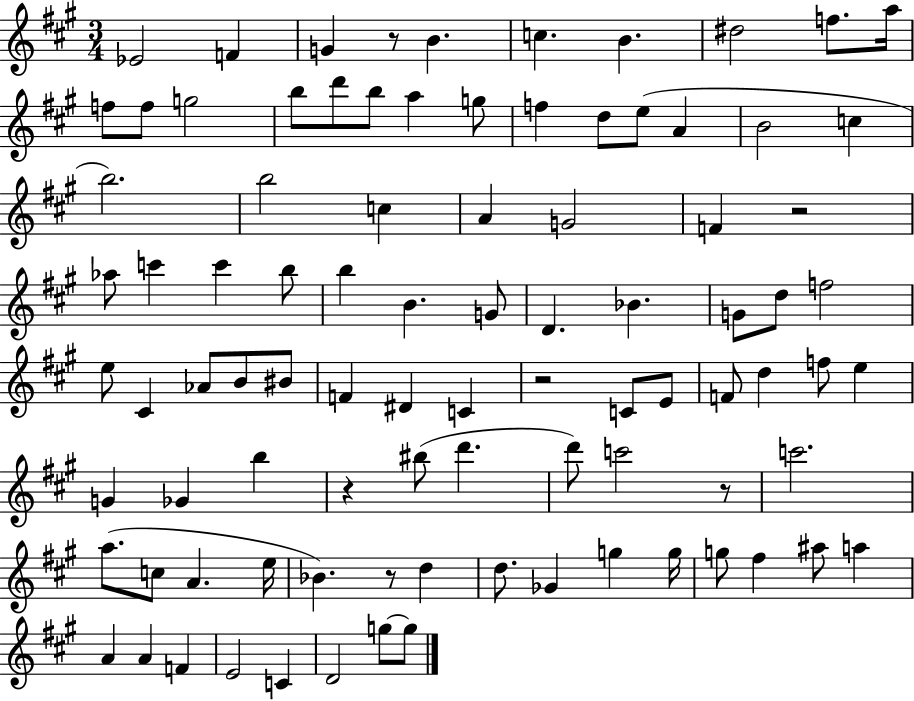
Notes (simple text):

Eb4/h F4/q G4/q R/e B4/q. C5/q. B4/q. D#5/h F5/e. A5/s F5/e F5/e G5/h B5/e D6/e B5/e A5/q G5/e F5/q D5/e E5/e A4/q B4/h C5/q B5/h. B5/h C5/q A4/q G4/h F4/q R/h Ab5/e C6/q C6/q B5/e B5/q B4/q. G4/e D4/q. Bb4/q. G4/e D5/e F5/h E5/e C#4/q Ab4/e B4/e B#4/e F4/q D#4/q C4/q R/h C4/e E4/e F4/e D5/q F5/e E5/q G4/q Gb4/q B5/q R/q B#5/e D6/q. D6/e C6/h R/e C6/h. A5/e. C5/e A4/q. E5/s Bb4/q. R/e D5/q D5/e. Gb4/q G5/q G5/s G5/e F#5/q A#5/e A5/q A4/q A4/q F4/q E4/h C4/q D4/h G5/e G5/e